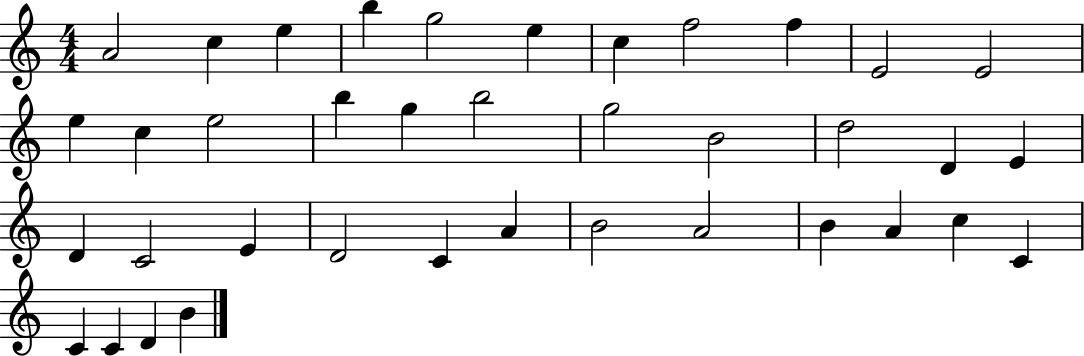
{
  \clef treble
  \numericTimeSignature
  \time 4/4
  \key c \major
  a'2 c''4 e''4 | b''4 g''2 e''4 | c''4 f''2 f''4 | e'2 e'2 | \break e''4 c''4 e''2 | b''4 g''4 b''2 | g''2 b'2 | d''2 d'4 e'4 | \break d'4 c'2 e'4 | d'2 c'4 a'4 | b'2 a'2 | b'4 a'4 c''4 c'4 | \break c'4 c'4 d'4 b'4 | \bar "|."
}